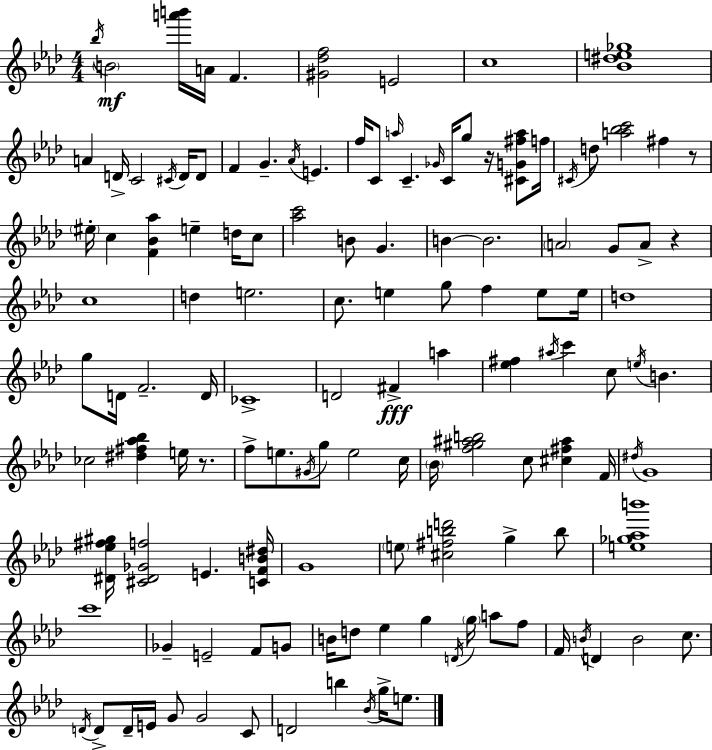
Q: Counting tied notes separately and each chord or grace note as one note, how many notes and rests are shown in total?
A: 130